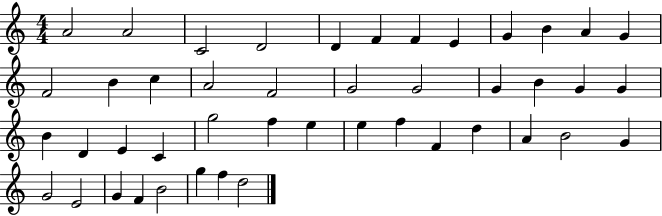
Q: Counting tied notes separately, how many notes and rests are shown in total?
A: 45